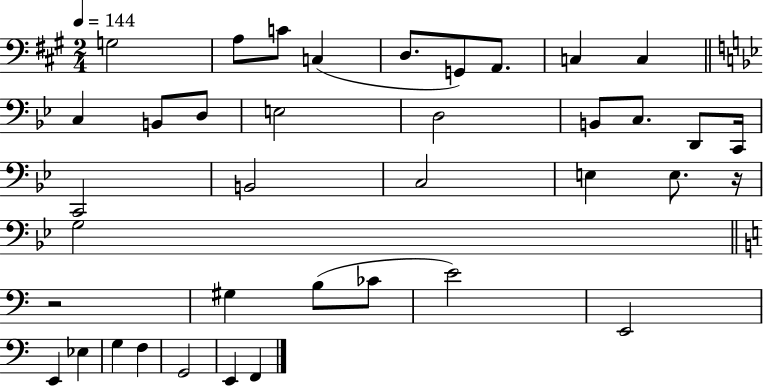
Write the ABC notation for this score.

X:1
T:
M:2/4
L:1/8
Q:1/4=144
K:A clef=bass
=G,4 | A, =C (=C,2 | D,3/2 =G,,) A,,3/2 | =C,2 =C,2 ||
K:Bb clef=bass
C,2 =B,, D, | =E,4 | D,4 | =B,, C,3/2 D,, C,,/2 |
C,,4 | =B,,4 | C,4 | =E,2 =E,3/2 z/2 |
G,4 ||
K:Am clef=bass
z4 | ^G,2 (B, _C | E4) | E,,4 |
E,,2 _E,2 | G,2 F,2 | G,,4 | E,,2 F,,2 |]